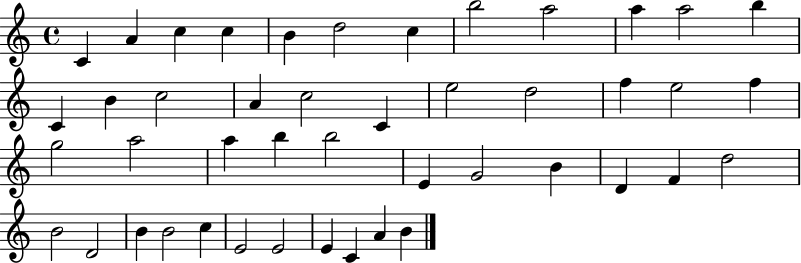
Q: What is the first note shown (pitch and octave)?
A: C4